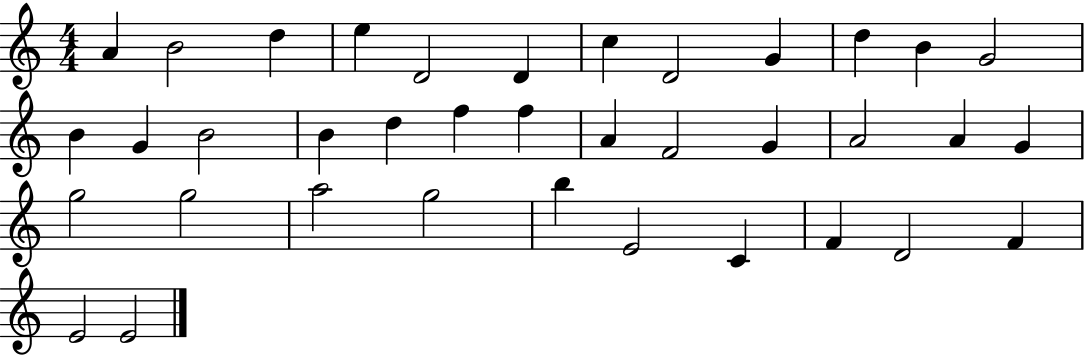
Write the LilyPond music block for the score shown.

{
  \clef treble
  \numericTimeSignature
  \time 4/4
  \key c \major
  a'4 b'2 d''4 | e''4 d'2 d'4 | c''4 d'2 g'4 | d''4 b'4 g'2 | \break b'4 g'4 b'2 | b'4 d''4 f''4 f''4 | a'4 f'2 g'4 | a'2 a'4 g'4 | \break g''2 g''2 | a''2 g''2 | b''4 e'2 c'4 | f'4 d'2 f'4 | \break e'2 e'2 | \bar "|."
}